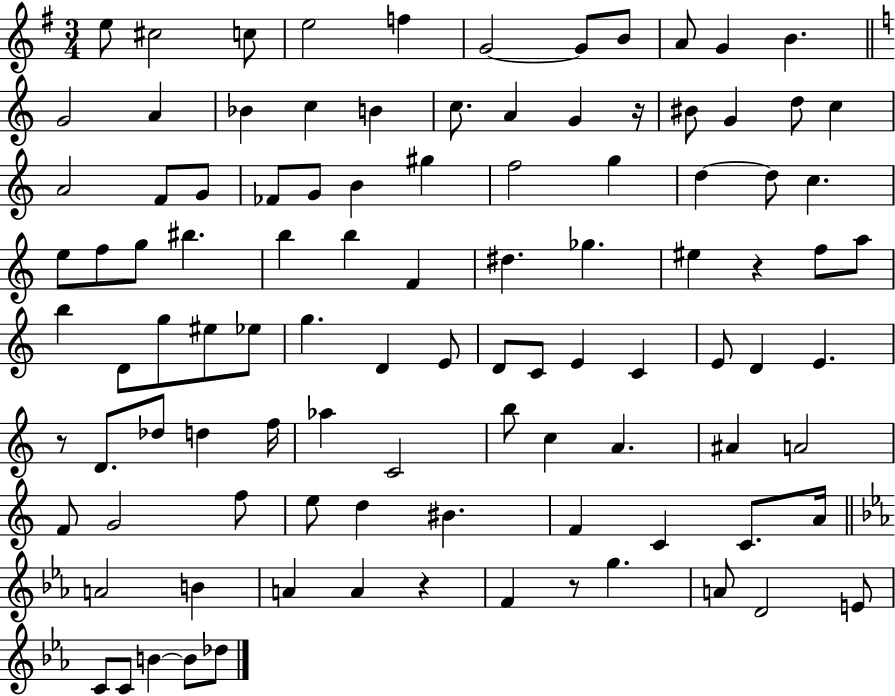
E5/e C#5/h C5/e E5/h F5/q G4/h G4/e B4/e A4/e G4/q B4/q. G4/h A4/q Bb4/q C5/q B4/q C5/e. A4/q G4/q R/s B#4/e G4/q D5/e C5/q A4/h F4/e G4/e Fb4/e G4/e B4/q G#5/q F5/h G5/q D5/q D5/e C5/q. E5/e F5/e G5/e B#5/q. B5/q B5/q F4/q D#5/q. Gb5/q. E#5/q R/q F5/e A5/e B5/q D4/e G5/e E#5/e Eb5/e G5/q. D4/q E4/e D4/e C4/e E4/q C4/q E4/e D4/q E4/q. R/e D4/e. Db5/e D5/q F5/s Ab5/q C4/h B5/e C5/q A4/q. A#4/q A4/h F4/e G4/h F5/e E5/e D5/q B#4/q. F4/q C4/q C4/e. A4/s A4/h B4/q A4/q A4/q R/q F4/q R/e G5/q. A4/e D4/h E4/e C4/e C4/e B4/q B4/e Db5/e